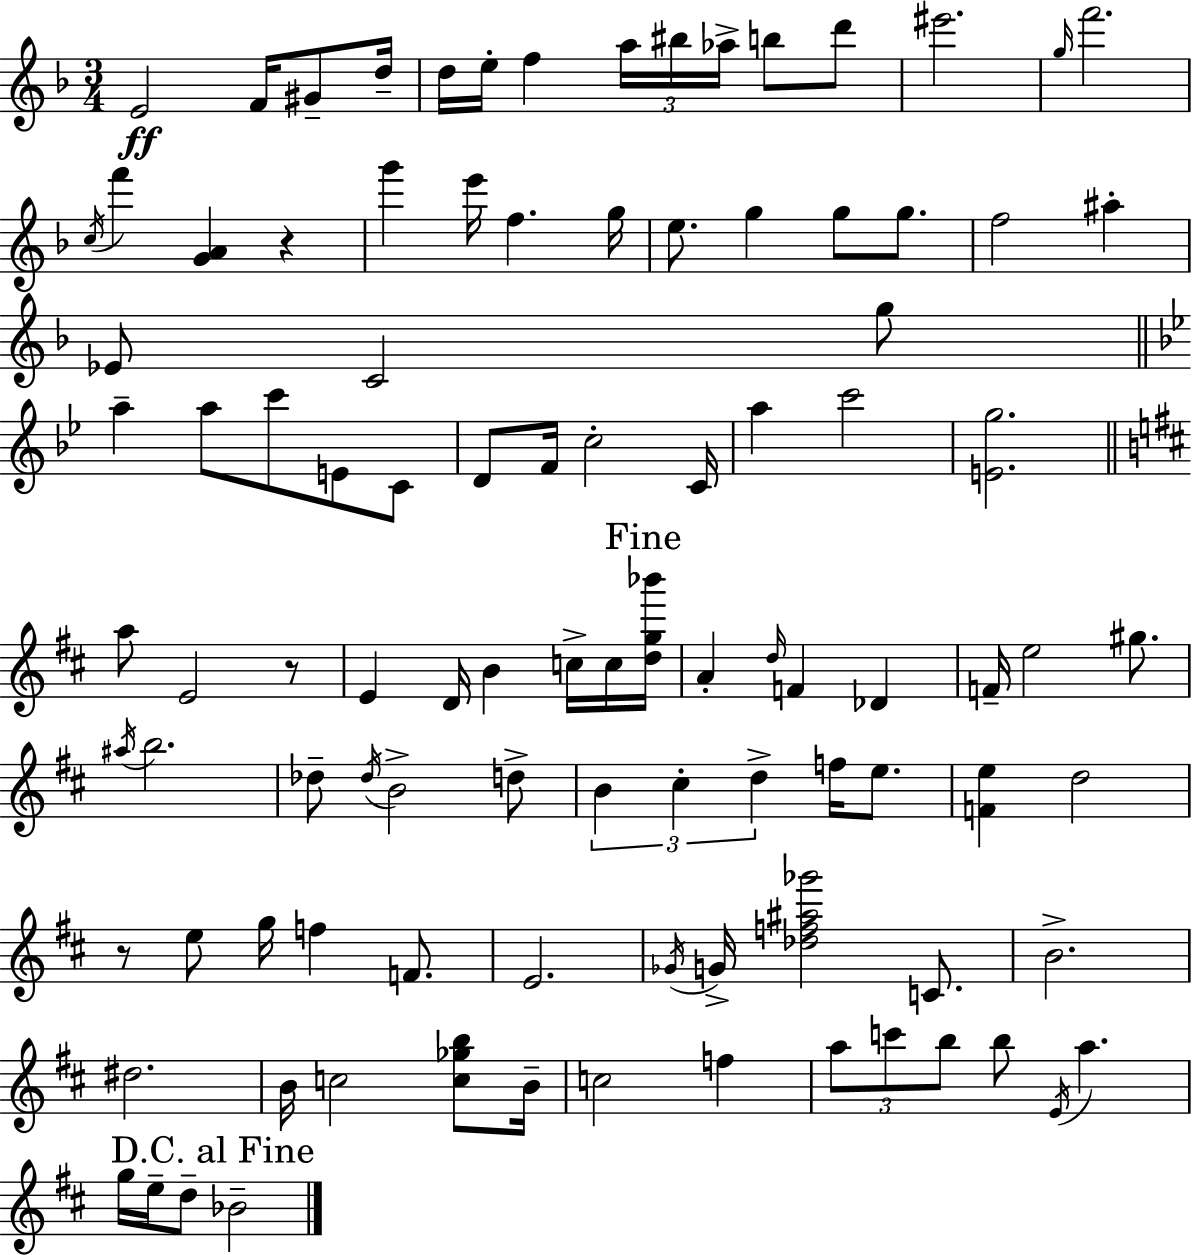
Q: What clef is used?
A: treble